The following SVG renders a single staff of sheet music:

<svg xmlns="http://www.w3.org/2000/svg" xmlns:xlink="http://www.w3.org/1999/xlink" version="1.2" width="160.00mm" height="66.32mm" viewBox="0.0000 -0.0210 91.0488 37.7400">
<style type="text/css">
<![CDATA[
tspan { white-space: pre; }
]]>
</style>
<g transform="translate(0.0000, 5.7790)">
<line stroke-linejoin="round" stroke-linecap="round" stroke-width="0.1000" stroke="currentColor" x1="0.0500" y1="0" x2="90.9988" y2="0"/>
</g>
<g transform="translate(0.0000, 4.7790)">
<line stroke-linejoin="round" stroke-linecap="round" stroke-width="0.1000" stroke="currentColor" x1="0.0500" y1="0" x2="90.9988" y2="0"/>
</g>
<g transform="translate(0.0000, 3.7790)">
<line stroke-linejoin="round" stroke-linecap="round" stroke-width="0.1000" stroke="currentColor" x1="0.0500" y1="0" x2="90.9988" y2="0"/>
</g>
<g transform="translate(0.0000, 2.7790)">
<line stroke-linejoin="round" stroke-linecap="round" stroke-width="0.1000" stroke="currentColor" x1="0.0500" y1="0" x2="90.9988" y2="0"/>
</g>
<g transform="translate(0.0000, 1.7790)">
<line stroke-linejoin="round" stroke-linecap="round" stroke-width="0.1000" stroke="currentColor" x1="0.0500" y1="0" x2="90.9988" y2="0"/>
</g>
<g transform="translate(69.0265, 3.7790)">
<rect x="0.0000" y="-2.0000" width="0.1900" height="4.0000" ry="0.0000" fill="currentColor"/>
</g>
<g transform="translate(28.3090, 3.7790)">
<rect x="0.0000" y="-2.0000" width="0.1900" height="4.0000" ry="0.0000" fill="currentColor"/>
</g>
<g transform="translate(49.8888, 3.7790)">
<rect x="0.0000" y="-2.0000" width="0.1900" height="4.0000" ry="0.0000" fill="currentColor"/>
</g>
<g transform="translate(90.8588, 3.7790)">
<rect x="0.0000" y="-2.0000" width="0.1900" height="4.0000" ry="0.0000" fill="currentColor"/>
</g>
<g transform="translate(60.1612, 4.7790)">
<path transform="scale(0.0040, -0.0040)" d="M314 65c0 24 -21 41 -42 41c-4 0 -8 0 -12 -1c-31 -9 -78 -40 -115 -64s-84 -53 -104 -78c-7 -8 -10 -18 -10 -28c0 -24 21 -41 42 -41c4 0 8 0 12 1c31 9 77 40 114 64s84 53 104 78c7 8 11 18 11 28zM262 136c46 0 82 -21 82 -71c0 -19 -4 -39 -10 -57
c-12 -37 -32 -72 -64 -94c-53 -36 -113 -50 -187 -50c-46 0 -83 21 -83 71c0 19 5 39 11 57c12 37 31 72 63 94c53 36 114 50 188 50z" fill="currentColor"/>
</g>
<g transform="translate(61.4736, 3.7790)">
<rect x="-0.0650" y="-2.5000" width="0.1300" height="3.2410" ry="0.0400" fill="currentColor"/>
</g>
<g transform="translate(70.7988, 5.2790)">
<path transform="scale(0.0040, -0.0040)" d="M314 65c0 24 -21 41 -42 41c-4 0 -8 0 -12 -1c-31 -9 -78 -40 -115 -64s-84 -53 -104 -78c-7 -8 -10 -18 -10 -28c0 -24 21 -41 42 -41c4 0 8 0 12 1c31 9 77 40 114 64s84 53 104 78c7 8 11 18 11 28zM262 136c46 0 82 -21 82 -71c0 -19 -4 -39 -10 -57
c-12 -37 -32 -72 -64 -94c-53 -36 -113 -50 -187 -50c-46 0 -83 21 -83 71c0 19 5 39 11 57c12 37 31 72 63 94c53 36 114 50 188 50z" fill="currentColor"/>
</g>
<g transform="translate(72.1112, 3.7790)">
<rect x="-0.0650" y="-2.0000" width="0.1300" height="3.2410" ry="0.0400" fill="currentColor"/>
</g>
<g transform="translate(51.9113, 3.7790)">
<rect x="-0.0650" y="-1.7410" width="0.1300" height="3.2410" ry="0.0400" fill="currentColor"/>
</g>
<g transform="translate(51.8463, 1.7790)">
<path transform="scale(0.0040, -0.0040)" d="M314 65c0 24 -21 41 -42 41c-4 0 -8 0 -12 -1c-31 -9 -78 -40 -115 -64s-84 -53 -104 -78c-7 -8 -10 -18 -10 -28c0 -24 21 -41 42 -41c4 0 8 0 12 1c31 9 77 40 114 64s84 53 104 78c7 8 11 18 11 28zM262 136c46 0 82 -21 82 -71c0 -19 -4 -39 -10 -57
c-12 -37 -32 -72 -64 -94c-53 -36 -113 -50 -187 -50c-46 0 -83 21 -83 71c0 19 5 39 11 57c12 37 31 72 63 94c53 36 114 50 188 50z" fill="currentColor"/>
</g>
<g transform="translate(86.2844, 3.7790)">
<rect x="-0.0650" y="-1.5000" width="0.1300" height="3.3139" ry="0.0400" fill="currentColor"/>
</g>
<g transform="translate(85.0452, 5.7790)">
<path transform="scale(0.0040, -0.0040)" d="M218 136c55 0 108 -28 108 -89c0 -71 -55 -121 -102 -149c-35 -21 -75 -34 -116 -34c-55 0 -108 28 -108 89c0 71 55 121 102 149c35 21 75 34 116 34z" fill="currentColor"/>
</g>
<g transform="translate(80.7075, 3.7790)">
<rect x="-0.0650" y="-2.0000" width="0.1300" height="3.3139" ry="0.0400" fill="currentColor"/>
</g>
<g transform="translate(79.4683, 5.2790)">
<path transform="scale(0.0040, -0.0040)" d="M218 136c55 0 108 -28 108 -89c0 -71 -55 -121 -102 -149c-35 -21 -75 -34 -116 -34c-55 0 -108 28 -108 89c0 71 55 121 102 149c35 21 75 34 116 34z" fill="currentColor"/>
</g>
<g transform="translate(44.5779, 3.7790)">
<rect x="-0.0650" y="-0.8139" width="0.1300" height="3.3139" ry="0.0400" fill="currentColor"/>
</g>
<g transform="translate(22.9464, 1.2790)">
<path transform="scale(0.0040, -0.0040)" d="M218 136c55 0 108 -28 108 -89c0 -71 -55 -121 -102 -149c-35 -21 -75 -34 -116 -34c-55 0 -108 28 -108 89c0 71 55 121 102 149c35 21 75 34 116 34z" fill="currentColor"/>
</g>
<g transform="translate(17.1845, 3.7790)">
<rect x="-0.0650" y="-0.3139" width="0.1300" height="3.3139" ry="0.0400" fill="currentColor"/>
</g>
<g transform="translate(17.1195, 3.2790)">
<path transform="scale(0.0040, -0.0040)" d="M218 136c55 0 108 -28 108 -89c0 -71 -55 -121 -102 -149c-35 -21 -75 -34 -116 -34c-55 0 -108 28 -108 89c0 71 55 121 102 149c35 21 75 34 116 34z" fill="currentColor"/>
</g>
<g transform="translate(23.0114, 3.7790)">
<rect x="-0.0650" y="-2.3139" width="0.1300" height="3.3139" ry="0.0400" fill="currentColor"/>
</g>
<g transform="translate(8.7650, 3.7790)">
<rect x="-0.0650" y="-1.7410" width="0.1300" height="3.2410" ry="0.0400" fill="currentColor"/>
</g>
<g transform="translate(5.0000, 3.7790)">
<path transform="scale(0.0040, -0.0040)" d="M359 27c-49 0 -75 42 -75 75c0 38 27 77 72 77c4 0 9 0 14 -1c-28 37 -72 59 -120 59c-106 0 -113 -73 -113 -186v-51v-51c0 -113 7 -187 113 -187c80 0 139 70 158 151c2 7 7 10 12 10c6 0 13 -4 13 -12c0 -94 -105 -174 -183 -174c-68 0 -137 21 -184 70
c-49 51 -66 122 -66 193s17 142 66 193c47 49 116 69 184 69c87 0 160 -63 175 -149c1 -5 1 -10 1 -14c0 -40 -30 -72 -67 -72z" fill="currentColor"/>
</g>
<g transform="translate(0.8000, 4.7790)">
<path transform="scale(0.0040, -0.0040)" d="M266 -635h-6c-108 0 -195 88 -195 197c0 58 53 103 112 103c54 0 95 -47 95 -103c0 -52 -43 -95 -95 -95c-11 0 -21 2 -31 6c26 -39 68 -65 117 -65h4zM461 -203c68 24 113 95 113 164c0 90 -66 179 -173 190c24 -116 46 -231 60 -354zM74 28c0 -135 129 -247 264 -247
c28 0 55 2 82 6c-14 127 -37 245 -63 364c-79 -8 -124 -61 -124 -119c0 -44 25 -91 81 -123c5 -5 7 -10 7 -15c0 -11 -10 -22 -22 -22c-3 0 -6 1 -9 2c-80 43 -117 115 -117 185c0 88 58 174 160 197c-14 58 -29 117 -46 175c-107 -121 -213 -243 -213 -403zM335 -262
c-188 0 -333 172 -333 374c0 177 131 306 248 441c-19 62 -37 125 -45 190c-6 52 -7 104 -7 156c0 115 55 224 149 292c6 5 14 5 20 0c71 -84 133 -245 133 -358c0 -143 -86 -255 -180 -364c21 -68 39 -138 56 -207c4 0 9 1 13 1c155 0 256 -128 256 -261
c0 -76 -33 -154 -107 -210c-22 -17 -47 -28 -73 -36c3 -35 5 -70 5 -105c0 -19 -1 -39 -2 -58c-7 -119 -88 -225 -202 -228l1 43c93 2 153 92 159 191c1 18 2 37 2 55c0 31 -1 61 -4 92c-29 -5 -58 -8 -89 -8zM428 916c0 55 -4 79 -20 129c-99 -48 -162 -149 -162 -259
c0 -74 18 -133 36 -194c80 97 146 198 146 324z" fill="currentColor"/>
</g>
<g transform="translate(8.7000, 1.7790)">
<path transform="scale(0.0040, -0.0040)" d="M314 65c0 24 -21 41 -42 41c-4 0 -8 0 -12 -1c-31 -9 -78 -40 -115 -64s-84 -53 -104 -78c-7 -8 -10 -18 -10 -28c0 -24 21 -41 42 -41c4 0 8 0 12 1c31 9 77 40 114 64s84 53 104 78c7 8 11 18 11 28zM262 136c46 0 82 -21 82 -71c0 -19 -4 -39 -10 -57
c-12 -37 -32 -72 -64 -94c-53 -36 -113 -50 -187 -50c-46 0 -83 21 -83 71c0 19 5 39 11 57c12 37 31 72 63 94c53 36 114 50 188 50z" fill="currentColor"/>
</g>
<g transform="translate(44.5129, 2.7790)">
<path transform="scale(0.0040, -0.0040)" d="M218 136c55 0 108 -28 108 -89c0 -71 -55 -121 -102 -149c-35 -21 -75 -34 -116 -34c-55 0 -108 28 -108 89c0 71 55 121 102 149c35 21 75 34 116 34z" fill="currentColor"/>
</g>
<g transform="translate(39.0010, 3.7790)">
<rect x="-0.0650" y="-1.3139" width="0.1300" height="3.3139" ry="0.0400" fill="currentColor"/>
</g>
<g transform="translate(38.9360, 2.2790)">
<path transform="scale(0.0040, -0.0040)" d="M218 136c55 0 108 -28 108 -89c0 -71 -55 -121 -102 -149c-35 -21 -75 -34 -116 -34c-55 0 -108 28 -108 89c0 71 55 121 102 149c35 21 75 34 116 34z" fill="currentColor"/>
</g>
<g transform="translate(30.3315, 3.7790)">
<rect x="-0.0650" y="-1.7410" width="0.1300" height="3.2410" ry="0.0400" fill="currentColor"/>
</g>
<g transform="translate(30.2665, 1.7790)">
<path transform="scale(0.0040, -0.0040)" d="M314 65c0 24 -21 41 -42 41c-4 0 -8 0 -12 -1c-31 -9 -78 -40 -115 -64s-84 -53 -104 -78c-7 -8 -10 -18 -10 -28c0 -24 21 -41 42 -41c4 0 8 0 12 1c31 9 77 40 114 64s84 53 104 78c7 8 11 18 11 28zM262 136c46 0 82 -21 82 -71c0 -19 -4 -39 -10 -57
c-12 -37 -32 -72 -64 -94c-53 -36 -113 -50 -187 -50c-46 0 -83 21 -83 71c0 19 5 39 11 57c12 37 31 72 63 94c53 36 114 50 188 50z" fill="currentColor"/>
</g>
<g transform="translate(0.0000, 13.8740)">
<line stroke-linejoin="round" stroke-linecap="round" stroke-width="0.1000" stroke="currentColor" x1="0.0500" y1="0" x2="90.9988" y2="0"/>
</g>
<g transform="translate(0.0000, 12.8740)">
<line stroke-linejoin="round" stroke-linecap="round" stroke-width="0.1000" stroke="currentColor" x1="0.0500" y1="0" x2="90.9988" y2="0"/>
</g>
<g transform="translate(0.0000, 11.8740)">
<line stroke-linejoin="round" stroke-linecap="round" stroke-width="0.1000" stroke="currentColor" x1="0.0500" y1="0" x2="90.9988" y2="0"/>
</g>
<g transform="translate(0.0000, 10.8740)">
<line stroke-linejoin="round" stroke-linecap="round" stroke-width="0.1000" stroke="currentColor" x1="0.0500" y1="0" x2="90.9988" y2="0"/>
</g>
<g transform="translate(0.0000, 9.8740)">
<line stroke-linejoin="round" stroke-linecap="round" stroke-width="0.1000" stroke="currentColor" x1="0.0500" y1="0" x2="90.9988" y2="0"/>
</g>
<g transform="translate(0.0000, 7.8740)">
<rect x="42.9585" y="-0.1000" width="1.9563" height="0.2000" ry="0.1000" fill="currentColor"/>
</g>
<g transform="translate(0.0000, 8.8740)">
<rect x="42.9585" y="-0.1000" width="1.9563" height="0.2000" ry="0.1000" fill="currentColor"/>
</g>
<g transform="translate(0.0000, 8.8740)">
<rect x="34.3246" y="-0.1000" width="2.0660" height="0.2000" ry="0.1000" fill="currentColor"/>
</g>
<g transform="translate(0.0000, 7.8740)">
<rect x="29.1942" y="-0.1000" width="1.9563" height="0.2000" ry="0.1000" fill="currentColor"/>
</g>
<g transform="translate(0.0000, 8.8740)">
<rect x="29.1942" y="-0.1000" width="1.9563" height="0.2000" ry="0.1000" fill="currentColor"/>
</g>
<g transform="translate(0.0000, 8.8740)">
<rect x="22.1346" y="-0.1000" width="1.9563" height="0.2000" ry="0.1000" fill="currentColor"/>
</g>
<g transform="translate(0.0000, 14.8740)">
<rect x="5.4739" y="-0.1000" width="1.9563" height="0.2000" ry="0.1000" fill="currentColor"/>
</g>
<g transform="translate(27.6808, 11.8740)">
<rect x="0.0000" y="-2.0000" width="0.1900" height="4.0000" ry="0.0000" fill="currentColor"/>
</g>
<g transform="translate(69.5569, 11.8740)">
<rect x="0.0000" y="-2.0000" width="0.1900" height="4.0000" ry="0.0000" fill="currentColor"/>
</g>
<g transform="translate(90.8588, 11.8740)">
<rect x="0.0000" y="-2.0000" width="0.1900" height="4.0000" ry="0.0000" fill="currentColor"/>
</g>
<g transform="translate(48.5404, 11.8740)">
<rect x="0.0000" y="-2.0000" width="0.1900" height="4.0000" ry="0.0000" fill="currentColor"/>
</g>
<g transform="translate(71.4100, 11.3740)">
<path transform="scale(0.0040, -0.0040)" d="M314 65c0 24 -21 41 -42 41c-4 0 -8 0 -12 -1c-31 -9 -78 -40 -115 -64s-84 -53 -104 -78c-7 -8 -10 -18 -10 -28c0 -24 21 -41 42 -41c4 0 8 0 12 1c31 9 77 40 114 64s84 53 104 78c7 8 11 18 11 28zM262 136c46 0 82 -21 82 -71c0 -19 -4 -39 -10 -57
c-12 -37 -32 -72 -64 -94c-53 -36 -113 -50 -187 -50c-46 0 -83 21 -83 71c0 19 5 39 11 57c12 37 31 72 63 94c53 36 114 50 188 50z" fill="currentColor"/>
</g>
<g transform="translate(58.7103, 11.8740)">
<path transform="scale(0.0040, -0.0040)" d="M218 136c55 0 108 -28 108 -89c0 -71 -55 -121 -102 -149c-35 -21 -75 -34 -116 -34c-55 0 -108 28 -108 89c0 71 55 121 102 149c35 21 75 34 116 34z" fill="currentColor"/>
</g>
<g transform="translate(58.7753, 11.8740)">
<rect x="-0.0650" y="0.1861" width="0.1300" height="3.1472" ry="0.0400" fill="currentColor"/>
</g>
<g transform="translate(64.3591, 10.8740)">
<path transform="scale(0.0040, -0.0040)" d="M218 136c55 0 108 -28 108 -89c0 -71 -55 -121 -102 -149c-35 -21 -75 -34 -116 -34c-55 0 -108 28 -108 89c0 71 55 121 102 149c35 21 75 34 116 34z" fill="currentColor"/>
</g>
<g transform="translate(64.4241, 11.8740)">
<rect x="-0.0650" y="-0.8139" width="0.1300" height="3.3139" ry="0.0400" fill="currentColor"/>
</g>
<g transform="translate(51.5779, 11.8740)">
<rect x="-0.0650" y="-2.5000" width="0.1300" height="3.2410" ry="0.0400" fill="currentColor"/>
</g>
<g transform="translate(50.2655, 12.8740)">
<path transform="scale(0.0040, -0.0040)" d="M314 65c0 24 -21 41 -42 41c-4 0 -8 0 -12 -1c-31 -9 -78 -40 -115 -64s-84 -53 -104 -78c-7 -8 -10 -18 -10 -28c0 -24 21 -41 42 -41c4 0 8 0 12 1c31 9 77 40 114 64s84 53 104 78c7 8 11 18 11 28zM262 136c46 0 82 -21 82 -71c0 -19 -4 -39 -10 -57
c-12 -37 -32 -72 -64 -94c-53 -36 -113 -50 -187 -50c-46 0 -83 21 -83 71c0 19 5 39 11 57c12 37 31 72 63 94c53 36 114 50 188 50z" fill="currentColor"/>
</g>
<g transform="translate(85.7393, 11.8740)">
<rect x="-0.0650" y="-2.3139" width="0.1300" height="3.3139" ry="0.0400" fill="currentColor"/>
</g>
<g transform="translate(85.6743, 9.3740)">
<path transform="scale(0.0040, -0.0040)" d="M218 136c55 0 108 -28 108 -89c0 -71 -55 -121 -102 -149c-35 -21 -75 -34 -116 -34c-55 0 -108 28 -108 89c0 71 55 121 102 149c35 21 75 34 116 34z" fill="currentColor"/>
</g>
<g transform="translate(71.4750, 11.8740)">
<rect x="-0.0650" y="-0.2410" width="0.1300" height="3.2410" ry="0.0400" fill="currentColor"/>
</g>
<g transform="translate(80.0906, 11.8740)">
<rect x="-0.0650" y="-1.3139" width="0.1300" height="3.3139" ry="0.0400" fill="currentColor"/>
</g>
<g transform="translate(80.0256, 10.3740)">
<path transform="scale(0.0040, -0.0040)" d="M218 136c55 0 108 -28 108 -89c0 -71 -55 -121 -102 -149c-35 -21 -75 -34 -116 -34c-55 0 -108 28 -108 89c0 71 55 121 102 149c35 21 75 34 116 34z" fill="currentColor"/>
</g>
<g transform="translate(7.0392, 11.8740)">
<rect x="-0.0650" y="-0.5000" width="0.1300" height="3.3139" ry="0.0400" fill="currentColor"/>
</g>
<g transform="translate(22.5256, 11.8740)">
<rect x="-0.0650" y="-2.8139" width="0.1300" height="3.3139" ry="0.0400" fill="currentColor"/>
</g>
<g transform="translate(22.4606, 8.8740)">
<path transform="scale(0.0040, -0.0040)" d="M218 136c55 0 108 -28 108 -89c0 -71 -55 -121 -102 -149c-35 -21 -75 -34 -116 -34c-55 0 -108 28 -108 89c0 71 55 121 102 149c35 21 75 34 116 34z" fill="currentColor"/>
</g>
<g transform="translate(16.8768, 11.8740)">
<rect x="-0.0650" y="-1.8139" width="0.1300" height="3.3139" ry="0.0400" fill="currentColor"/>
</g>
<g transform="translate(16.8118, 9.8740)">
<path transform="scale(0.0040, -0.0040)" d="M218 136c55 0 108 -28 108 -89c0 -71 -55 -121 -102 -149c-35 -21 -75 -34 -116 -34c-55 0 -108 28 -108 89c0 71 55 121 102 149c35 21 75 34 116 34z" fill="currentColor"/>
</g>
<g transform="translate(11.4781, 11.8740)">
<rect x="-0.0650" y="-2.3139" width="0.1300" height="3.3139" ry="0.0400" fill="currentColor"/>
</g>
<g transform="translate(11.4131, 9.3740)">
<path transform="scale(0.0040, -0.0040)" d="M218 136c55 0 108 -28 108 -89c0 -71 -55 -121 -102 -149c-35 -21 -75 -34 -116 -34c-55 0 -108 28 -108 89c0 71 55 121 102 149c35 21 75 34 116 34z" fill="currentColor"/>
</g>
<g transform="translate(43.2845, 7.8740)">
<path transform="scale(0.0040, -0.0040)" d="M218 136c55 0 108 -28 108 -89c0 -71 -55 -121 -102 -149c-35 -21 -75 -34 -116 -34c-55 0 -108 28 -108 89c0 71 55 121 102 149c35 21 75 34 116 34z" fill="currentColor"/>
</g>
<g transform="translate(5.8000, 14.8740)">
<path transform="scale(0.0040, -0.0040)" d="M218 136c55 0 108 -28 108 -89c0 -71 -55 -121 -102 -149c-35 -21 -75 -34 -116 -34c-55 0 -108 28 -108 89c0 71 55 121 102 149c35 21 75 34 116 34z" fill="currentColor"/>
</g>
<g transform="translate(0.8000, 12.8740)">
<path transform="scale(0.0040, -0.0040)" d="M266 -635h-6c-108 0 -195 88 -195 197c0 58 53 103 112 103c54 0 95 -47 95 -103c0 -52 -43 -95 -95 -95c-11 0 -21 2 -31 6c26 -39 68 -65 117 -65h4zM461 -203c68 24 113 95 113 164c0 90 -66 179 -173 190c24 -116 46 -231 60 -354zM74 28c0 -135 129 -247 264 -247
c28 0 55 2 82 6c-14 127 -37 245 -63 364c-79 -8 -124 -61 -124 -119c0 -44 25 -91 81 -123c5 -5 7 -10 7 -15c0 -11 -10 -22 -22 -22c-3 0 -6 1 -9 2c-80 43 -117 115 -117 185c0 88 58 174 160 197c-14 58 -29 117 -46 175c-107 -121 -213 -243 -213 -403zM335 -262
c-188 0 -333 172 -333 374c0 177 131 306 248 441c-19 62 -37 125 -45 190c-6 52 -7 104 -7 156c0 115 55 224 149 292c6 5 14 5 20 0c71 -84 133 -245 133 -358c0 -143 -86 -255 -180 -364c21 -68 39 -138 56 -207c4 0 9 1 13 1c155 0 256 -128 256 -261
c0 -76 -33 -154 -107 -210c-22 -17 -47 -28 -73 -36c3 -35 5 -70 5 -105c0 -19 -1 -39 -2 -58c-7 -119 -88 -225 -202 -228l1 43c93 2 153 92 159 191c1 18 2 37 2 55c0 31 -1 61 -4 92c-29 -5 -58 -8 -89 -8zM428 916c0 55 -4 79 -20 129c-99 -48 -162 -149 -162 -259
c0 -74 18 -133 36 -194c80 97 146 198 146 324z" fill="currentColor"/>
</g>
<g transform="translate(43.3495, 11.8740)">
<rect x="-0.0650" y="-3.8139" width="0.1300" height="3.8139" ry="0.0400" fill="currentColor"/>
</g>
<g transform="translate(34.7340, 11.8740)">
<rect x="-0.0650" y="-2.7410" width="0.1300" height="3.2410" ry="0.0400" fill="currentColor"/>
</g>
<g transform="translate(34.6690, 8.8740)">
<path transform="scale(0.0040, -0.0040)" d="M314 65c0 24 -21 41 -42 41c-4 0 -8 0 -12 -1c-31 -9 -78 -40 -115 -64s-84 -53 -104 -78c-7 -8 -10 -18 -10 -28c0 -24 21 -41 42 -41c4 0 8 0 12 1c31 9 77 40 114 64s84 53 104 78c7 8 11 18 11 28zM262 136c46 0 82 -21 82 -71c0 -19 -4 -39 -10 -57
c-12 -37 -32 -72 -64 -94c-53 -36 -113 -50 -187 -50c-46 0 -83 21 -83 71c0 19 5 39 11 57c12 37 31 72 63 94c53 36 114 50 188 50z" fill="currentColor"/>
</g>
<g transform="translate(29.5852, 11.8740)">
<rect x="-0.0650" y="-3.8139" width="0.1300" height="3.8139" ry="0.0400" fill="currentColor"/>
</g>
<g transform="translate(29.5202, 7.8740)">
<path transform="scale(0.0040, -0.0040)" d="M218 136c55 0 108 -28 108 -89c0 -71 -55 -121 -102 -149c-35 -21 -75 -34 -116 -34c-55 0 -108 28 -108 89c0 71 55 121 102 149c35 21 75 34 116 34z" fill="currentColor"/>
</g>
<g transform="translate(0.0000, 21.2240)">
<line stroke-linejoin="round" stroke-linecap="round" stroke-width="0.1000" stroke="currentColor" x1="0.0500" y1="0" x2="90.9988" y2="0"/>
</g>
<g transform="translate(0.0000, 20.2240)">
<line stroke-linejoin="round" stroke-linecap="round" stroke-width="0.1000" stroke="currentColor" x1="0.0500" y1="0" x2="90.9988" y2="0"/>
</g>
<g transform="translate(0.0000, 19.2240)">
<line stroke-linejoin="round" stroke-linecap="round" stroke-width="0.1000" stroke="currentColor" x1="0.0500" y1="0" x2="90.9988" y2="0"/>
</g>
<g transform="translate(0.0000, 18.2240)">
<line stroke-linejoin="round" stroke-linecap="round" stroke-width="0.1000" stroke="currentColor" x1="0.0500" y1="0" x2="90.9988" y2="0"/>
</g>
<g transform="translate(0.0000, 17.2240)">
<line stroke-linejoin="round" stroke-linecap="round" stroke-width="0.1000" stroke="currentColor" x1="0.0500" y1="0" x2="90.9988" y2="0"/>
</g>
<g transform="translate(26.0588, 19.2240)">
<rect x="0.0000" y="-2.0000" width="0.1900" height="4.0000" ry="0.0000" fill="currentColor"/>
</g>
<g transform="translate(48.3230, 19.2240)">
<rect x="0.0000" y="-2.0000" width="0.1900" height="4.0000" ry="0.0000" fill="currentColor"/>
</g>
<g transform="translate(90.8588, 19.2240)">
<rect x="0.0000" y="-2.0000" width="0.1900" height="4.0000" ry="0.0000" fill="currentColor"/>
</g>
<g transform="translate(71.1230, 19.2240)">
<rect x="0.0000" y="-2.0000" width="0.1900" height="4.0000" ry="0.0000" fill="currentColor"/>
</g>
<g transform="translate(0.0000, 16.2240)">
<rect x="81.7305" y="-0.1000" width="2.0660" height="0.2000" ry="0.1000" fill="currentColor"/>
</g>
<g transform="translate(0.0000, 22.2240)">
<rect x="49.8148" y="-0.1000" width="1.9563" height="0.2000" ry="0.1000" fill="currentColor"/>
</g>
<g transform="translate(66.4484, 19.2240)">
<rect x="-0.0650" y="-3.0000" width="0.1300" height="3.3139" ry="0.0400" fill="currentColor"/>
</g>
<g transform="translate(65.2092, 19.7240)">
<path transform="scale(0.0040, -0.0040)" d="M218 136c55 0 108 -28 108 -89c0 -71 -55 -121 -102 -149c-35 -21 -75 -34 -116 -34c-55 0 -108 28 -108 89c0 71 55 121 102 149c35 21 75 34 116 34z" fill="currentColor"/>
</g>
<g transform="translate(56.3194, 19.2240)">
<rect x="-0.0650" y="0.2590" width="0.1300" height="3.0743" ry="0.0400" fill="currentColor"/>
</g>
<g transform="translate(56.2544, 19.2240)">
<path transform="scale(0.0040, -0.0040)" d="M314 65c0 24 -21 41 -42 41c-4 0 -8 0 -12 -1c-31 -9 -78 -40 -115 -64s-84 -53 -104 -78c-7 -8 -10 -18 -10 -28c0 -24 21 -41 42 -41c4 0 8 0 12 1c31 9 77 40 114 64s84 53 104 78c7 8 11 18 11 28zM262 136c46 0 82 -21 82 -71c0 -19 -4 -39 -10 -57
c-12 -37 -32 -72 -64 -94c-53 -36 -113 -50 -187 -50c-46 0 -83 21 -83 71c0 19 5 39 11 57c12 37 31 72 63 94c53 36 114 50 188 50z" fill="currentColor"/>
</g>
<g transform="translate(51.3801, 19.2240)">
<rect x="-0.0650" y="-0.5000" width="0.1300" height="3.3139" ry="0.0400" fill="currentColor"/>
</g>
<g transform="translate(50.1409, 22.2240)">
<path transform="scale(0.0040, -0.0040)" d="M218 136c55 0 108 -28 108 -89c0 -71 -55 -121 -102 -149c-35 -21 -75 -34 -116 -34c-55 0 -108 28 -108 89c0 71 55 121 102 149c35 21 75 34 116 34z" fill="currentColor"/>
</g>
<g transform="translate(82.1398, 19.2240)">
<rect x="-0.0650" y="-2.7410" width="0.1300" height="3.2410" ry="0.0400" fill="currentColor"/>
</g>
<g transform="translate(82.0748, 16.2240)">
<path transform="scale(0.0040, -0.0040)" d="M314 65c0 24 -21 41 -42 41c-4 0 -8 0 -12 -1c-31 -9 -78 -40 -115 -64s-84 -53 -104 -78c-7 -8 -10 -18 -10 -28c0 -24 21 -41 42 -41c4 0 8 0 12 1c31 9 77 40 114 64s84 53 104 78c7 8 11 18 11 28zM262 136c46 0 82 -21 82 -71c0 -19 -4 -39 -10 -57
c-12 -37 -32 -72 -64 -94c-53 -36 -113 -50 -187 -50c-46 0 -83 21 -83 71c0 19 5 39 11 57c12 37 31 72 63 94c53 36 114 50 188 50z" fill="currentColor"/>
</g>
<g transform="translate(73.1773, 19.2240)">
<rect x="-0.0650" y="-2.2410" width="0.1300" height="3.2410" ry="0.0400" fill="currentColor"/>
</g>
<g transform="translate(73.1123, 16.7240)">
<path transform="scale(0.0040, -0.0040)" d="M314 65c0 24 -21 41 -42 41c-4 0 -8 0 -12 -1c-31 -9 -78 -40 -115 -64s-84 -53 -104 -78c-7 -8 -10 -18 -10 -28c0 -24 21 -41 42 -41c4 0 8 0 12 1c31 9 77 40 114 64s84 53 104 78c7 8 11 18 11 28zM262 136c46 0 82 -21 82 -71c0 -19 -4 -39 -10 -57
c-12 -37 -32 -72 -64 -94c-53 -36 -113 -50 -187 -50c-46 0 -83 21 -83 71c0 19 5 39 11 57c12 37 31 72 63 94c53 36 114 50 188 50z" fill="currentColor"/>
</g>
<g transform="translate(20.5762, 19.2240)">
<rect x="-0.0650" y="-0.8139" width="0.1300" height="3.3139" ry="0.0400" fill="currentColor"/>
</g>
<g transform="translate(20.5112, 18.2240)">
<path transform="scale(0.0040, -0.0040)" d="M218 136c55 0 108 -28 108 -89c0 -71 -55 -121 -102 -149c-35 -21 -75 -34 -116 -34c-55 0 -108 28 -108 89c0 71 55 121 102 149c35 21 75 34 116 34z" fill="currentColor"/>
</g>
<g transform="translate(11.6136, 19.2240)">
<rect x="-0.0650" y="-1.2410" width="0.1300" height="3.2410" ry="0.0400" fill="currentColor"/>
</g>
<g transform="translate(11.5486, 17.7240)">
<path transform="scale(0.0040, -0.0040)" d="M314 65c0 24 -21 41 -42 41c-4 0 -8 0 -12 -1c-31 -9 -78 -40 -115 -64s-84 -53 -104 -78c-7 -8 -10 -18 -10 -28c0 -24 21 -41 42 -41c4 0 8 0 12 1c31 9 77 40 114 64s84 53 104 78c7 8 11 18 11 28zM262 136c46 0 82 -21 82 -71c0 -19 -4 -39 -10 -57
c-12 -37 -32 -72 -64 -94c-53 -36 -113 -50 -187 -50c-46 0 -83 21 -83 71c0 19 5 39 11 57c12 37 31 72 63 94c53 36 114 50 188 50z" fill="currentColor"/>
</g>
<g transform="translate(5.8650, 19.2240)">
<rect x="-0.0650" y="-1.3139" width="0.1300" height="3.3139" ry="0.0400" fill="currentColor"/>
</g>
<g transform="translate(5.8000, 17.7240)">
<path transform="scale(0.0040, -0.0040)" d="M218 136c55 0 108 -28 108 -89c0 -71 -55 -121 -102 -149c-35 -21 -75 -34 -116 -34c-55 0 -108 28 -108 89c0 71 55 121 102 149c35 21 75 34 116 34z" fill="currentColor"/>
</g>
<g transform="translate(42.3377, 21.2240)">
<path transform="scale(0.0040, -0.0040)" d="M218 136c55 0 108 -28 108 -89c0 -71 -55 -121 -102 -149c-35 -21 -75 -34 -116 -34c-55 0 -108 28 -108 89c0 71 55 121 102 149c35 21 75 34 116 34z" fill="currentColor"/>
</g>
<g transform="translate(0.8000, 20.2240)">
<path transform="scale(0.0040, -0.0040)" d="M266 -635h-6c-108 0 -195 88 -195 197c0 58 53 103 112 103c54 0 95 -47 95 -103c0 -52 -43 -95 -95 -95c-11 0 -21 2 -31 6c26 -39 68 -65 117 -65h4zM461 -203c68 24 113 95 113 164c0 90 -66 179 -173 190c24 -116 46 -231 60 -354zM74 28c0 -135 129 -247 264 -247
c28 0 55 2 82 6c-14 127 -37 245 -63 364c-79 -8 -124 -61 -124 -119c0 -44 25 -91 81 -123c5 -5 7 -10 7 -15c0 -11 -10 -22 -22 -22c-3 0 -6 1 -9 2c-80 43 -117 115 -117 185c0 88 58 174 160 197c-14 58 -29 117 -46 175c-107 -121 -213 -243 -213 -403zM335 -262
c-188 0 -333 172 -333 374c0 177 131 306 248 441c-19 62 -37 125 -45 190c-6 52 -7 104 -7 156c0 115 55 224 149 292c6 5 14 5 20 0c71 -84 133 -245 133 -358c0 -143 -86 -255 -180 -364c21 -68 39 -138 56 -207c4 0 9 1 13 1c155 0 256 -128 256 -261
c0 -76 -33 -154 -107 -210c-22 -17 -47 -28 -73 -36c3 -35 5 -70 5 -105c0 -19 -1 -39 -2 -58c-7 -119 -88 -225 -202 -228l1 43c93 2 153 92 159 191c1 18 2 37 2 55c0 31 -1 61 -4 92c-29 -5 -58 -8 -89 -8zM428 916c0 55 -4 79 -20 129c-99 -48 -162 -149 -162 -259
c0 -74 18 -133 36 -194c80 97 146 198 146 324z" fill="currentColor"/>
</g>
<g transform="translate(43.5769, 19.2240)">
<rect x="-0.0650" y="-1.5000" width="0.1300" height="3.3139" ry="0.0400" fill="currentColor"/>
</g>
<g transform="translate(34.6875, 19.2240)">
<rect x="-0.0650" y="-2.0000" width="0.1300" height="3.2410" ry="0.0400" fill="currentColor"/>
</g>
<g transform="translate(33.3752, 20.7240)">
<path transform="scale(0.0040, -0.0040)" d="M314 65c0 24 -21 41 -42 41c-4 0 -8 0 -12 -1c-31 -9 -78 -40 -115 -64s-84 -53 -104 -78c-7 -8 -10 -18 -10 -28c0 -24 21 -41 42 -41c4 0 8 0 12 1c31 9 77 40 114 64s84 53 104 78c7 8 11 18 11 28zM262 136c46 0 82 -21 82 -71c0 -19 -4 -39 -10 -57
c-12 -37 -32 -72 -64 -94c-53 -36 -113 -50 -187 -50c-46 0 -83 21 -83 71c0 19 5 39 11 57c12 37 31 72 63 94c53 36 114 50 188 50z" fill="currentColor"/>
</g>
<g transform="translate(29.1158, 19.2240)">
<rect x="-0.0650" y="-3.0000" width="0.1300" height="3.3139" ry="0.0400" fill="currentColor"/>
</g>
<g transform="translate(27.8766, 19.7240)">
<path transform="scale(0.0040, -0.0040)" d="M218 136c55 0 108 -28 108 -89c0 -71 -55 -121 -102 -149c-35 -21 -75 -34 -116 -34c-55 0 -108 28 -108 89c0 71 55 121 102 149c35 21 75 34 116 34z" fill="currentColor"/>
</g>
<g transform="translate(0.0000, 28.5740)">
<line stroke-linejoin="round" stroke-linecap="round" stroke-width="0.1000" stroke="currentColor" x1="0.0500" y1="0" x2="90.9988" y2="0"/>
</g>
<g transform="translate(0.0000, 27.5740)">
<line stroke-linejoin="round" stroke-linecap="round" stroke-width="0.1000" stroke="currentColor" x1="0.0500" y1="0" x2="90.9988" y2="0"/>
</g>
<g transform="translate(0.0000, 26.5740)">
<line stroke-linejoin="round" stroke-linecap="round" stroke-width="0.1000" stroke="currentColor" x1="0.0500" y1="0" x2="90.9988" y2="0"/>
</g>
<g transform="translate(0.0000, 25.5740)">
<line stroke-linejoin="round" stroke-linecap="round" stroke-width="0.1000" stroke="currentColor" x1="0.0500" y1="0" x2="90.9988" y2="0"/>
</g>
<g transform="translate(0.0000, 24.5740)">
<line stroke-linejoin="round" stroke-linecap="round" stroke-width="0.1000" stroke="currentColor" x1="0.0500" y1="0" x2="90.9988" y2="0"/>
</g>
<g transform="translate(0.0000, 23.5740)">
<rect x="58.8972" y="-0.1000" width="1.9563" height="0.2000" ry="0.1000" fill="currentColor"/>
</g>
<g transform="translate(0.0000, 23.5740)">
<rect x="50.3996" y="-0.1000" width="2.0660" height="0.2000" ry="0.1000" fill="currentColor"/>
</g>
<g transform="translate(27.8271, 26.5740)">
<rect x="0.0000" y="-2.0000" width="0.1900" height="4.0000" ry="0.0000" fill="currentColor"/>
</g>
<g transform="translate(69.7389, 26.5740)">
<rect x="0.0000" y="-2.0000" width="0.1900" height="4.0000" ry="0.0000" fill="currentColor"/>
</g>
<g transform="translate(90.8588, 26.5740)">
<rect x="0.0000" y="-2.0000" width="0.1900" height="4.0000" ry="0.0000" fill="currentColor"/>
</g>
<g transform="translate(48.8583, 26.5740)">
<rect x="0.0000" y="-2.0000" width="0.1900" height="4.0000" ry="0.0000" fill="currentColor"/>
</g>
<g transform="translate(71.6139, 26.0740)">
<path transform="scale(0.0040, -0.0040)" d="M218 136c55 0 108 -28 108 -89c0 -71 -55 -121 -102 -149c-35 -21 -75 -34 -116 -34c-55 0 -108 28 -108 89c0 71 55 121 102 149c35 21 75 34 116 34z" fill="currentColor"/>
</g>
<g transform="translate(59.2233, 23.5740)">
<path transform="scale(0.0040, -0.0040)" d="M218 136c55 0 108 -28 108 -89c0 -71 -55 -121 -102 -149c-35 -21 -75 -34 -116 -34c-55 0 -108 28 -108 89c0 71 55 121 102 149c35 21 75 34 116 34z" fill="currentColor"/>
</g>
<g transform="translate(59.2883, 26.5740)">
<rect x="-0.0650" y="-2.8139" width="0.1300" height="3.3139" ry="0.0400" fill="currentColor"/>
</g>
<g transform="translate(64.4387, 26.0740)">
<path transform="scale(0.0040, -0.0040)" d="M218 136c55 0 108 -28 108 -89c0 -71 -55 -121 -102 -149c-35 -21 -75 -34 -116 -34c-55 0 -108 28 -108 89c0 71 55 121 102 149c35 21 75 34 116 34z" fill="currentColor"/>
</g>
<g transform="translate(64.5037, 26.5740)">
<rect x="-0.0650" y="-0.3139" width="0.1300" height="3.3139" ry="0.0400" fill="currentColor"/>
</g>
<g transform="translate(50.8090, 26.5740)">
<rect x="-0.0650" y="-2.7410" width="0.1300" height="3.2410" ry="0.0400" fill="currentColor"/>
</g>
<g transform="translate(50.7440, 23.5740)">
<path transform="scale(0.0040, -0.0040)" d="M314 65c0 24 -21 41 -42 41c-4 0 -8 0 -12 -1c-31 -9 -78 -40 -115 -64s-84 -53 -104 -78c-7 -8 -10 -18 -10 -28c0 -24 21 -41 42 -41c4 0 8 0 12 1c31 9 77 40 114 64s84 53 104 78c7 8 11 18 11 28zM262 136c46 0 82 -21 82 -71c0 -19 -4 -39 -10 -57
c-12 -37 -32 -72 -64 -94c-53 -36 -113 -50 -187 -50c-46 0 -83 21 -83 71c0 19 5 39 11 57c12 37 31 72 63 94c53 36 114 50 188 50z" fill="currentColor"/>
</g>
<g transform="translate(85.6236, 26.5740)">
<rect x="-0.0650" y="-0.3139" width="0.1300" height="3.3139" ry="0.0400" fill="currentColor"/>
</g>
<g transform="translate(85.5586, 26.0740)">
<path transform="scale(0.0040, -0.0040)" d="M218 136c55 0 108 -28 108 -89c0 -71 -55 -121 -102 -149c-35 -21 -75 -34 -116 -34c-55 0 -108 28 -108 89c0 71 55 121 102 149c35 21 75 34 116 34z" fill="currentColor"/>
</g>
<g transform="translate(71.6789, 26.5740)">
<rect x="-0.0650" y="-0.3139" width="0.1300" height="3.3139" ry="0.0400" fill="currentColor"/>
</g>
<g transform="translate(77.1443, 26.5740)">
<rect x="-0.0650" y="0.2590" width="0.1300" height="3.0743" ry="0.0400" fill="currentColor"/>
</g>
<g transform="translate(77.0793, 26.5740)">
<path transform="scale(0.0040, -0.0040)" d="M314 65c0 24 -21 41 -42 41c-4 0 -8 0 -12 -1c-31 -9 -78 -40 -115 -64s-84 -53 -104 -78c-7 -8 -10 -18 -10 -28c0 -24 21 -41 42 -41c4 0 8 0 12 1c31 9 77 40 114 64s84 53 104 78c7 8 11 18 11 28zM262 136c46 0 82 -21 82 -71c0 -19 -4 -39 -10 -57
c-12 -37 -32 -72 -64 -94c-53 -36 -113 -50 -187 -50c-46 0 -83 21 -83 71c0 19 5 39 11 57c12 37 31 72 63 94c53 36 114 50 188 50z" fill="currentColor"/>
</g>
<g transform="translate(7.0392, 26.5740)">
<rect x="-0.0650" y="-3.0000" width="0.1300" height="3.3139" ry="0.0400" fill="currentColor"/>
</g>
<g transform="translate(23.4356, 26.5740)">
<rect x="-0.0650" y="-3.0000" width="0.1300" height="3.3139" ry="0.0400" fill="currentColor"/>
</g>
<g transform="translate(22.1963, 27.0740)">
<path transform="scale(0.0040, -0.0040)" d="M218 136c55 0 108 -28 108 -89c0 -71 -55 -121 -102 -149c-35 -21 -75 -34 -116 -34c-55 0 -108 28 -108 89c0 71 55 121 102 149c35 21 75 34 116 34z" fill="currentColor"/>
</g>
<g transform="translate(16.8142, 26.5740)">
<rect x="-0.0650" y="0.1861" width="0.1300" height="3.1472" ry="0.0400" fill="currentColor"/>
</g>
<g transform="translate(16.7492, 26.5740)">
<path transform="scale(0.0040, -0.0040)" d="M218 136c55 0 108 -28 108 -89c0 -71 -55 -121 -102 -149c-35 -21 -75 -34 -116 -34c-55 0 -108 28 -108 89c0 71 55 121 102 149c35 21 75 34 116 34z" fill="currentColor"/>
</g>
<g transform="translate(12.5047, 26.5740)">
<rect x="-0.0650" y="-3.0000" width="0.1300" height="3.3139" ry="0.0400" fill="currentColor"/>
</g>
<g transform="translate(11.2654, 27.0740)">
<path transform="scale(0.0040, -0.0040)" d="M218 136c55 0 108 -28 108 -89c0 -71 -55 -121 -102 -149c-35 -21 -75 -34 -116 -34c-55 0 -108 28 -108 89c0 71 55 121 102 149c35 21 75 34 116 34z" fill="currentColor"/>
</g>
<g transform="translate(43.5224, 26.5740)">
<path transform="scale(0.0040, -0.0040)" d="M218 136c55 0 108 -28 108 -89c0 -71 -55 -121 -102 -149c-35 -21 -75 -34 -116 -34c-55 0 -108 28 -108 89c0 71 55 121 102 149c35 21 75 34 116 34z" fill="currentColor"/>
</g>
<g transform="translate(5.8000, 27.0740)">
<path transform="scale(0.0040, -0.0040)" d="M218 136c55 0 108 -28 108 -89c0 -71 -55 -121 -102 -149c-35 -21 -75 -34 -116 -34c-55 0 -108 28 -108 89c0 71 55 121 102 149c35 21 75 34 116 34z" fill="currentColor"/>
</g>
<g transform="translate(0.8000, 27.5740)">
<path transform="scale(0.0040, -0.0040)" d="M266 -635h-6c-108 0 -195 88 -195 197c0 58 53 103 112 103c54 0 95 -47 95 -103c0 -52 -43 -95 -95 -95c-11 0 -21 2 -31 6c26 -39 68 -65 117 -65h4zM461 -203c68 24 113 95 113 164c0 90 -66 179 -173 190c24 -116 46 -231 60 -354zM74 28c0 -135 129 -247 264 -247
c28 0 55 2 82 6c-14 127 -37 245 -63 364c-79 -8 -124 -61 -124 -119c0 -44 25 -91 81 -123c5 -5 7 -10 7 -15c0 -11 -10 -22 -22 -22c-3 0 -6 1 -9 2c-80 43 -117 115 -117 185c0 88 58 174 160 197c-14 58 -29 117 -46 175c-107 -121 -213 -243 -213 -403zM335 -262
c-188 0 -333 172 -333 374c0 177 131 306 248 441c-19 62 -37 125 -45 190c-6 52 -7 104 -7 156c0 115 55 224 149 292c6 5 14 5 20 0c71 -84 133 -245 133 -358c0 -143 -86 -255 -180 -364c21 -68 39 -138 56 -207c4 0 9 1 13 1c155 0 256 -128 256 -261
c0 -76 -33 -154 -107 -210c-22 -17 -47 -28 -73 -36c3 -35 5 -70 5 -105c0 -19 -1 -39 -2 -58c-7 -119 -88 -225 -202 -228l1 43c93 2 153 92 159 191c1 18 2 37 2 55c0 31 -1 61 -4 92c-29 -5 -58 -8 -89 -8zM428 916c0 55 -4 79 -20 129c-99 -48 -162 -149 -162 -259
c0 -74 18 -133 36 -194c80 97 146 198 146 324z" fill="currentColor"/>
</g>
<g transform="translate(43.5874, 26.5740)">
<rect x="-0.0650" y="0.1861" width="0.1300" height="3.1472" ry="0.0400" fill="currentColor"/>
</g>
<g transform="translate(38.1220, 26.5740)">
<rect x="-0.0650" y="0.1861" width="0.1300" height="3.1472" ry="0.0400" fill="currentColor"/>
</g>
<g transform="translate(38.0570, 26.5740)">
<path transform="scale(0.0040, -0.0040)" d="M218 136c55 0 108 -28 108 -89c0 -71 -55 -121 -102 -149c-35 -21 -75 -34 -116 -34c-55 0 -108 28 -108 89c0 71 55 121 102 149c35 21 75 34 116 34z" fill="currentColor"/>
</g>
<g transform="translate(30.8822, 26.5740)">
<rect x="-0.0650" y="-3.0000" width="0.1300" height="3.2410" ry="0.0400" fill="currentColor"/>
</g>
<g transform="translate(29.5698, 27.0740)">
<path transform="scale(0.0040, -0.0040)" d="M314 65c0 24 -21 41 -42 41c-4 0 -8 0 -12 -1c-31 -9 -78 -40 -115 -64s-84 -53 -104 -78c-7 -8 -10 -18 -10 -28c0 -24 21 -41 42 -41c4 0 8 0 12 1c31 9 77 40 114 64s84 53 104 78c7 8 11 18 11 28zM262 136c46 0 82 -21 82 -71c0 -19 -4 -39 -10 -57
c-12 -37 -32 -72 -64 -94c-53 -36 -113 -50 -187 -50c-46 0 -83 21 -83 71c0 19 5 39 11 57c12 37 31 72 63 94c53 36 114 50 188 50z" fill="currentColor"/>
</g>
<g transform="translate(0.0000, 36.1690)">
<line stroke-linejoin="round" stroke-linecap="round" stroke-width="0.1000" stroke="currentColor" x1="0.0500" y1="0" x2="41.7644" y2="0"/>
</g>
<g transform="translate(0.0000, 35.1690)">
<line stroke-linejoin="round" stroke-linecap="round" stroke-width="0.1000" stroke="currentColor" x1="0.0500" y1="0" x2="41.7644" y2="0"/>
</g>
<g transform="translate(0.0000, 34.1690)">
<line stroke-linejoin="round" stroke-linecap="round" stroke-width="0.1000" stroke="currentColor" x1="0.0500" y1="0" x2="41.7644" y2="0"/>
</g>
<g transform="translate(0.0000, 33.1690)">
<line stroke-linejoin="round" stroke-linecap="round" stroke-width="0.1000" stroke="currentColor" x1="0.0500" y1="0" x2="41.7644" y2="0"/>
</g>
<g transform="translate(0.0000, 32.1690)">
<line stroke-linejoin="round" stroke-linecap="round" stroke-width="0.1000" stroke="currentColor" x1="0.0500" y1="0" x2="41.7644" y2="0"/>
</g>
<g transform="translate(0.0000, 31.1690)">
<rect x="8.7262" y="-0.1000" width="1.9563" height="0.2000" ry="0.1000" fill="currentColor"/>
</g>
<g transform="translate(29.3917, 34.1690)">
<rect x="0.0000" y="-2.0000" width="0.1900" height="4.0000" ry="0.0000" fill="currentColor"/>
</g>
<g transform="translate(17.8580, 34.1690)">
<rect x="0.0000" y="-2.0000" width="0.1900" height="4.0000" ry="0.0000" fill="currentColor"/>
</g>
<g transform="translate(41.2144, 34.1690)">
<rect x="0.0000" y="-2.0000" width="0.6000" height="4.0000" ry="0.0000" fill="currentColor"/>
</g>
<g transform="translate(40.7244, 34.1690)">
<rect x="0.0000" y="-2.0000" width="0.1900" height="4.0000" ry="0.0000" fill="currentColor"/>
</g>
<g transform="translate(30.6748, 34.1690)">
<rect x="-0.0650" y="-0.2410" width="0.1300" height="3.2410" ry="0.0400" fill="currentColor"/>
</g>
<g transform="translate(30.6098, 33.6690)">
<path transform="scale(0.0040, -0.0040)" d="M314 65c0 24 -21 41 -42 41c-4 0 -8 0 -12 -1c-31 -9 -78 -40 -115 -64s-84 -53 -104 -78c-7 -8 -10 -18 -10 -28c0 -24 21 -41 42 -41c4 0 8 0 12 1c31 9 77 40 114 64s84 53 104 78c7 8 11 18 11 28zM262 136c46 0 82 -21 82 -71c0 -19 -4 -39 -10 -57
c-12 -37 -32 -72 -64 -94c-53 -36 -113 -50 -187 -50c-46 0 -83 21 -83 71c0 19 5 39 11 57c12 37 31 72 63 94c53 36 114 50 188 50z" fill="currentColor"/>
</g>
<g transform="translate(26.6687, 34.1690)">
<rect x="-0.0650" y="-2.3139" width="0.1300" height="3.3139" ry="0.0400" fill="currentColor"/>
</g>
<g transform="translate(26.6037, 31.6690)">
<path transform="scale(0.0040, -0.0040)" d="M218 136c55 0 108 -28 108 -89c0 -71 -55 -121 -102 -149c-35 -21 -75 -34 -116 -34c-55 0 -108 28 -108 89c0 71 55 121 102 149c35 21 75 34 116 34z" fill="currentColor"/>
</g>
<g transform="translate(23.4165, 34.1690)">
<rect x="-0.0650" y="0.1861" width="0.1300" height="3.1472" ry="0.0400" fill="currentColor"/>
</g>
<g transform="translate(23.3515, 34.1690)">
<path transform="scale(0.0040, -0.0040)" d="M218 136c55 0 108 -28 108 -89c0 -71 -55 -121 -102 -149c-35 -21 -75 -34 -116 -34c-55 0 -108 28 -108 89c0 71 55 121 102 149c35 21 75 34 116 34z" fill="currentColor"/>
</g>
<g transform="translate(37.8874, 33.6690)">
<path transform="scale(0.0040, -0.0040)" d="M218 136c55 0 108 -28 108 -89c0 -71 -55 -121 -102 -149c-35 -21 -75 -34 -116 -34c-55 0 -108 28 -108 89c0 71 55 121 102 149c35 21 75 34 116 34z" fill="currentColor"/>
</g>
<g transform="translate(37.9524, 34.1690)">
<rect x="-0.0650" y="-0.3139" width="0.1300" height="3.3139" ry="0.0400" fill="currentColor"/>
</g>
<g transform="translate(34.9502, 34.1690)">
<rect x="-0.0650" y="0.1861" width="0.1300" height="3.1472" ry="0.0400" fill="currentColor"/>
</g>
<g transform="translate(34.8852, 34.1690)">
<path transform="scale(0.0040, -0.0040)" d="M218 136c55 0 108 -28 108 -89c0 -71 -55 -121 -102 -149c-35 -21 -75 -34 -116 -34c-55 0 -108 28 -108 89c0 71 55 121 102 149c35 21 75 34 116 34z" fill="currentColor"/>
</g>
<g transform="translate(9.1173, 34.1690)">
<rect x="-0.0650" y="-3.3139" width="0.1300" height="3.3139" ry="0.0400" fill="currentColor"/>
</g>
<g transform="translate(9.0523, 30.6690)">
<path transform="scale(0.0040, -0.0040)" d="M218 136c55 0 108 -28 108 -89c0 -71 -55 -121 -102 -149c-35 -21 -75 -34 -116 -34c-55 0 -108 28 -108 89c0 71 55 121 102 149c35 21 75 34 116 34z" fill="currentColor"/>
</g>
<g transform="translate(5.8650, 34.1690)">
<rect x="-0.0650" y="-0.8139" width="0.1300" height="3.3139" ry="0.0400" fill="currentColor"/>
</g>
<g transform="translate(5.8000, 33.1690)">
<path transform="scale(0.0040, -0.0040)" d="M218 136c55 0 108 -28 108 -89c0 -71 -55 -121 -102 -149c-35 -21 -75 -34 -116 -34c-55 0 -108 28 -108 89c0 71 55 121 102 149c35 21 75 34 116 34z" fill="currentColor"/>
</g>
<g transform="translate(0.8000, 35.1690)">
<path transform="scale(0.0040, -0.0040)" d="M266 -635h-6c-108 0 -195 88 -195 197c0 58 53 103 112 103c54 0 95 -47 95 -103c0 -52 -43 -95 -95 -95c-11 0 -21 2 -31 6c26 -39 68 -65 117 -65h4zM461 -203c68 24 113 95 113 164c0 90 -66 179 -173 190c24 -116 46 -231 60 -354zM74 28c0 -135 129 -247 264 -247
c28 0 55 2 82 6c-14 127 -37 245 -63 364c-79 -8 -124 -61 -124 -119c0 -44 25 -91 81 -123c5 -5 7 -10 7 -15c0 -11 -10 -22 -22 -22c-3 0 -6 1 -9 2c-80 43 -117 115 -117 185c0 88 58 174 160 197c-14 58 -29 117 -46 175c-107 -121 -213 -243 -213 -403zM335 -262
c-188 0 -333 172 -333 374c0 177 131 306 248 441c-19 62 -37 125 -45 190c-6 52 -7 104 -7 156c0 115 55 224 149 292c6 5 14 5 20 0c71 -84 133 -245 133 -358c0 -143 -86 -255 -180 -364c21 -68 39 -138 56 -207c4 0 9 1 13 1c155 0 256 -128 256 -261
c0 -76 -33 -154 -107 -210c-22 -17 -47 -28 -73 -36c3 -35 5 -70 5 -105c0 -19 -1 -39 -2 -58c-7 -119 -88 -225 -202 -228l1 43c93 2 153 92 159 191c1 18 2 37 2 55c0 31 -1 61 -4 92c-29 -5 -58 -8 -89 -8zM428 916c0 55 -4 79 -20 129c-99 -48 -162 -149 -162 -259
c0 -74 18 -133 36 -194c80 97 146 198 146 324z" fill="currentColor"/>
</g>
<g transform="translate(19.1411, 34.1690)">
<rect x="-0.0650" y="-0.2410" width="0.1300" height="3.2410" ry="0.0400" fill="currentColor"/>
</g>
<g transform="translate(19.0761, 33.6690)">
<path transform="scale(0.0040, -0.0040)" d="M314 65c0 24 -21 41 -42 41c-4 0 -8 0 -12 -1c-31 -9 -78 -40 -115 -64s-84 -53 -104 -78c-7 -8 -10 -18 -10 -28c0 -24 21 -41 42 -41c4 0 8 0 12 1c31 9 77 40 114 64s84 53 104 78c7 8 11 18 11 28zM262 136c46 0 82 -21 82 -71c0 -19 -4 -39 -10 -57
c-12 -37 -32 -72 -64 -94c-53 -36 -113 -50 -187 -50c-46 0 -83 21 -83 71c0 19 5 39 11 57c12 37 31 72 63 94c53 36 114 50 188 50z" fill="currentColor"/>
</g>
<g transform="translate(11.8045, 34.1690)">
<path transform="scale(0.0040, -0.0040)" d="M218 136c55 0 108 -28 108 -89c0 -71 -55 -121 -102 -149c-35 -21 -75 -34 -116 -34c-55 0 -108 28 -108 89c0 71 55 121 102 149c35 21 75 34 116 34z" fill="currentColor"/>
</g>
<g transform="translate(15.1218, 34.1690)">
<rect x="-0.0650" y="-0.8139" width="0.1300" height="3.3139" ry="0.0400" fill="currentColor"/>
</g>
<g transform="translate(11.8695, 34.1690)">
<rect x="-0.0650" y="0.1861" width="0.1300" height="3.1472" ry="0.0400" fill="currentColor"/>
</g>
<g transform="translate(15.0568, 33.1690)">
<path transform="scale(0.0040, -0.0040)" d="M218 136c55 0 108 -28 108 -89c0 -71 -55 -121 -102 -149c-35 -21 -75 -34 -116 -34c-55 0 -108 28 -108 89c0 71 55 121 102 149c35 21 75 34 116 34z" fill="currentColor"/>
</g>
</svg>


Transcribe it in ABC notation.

X:1
T:
M:C
L:1/8
K:C
f4 c2 g2 | f4 e2 d2 | f4 G4 | F4 F2 E2 |
C2 g2 f2 a2 | c'2 a4 c'2 | G4 B2 d2 | c4 e2 g2 |
e2 e4 d2 | A2 F4 E2 | C2 B4 A2 | g4 a4 |
A2 A2 B2 A2 | A4 B2 B2 | a4 a2 c2 | c2 B4 c2 |
d2 b2 B2 d2 | c4 B2 g2 | c4 B2 c2 |]